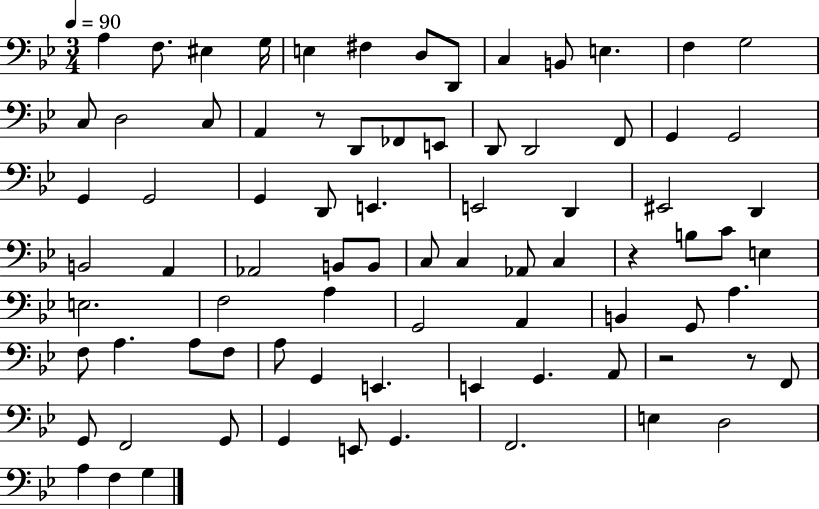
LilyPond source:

{
  \clef bass
  \numericTimeSignature
  \time 3/4
  \key bes \major
  \tempo 4 = 90
  a4 f8. eis4 g16 | e4 fis4 d8 d,8 | c4 b,8 e4. | f4 g2 | \break c8 d2 c8 | a,4 r8 d,8 fes,8 e,8 | d,8 d,2 f,8 | g,4 g,2 | \break g,4 g,2 | g,4 d,8 e,4. | e,2 d,4 | eis,2 d,4 | \break b,2 a,4 | aes,2 b,8 b,8 | c8 c4 aes,8 c4 | r4 b8 c'8 e4 | \break e2. | f2 a4 | g,2 a,4 | b,4 g,8 a4. | \break f8 a4. a8 f8 | a8 g,4 e,4. | e,4 g,4. a,8 | r2 r8 f,8 | \break g,8 f,2 g,8 | g,4 e,8 g,4. | f,2. | e4 d2 | \break a4 f4 g4 | \bar "|."
}